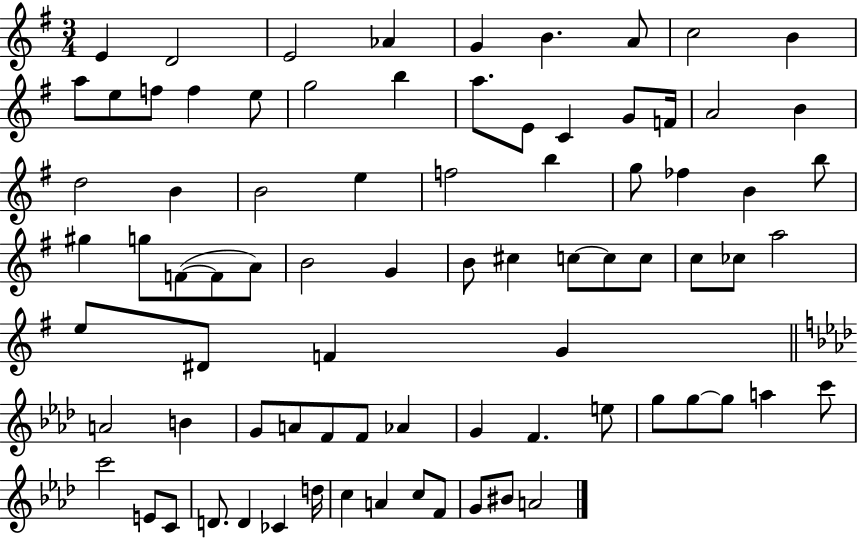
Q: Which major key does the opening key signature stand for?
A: G major